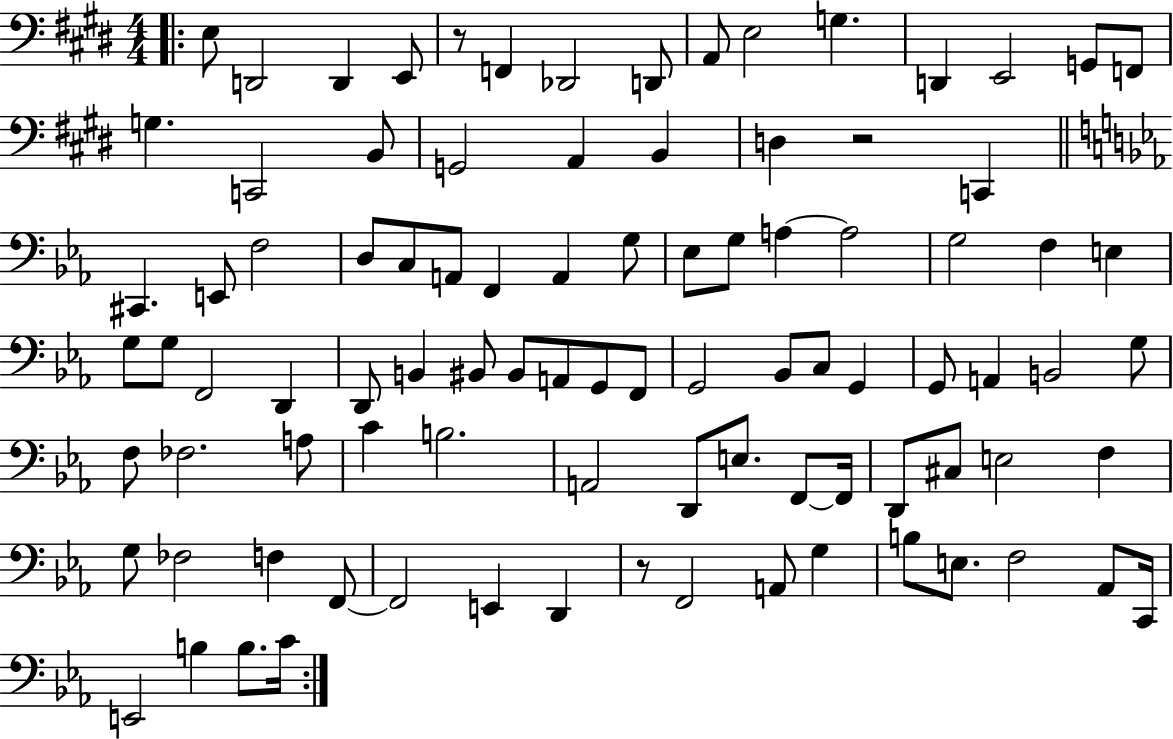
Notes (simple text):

E3/e D2/h D2/q E2/e R/e F2/q Db2/h D2/e A2/e E3/h G3/q. D2/q E2/h G2/e F2/e G3/q. C2/h B2/e G2/h A2/q B2/q D3/q R/h C2/q C#2/q. E2/e F3/h D3/e C3/e A2/e F2/q A2/q G3/e Eb3/e G3/e A3/q A3/h G3/h F3/q E3/q G3/e G3/e F2/h D2/q D2/e B2/q B#2/e B#2/e A2/e G2/e F2/e G2/h Bb2/e C3/e G2/q G2/e A2/q B2/h G3/e F3/e Fb3/h. A3/e C4/q B3/h. A2/h D2/e E3/e. F2/e F2/s D2/e C#3/e E3/h F3/q G3/e Fb3/h F3/q F2/e F2/h E2/q D2/q R/e F2/h A2/e G3/q B3/e E3/e. F3/h Ab2/e C2/s E2/h B3/q B3/e. C4/s